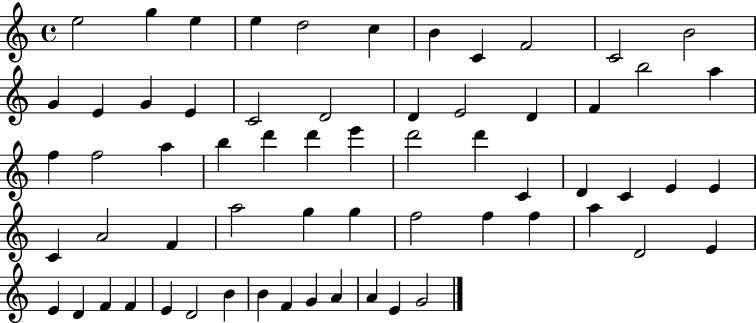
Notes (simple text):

E5/h G5/q E5/q E5/q D5/h C5/q B4/q C4/q F4/h C4/h B4/h G4/q E4/q G4/q E4/q C4/h D4/h D4/q E4/h D4/q F4/q B5/h A5/q F5/q F5/h A5/q B5/q D6/q D6/q E6/q D6/h D6/q C4/q D4/q C4/q E4/q E4/q C4/q A4/h F4/q A5/h G5/q G5/q F5/h F5/q F5/q A5/q D4/h E4/q E4/q D4/q F4/q F4/q E4/q D4/h B4/q B4/q F4/q G4/q A4/q A4/q E4/q G4/h